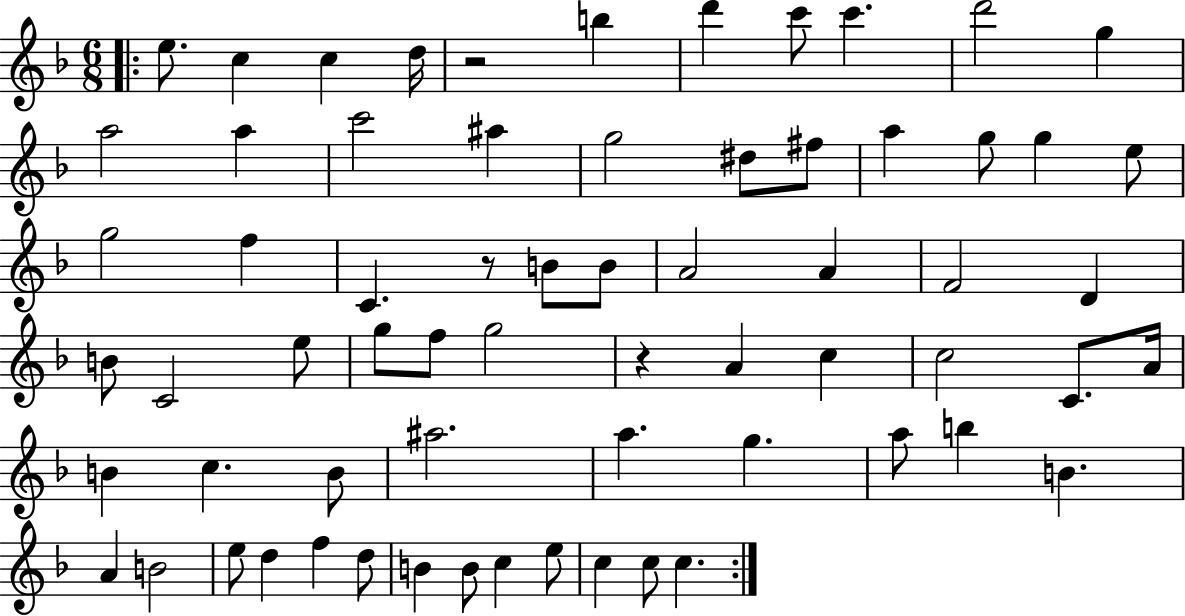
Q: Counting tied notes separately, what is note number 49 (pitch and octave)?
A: B5